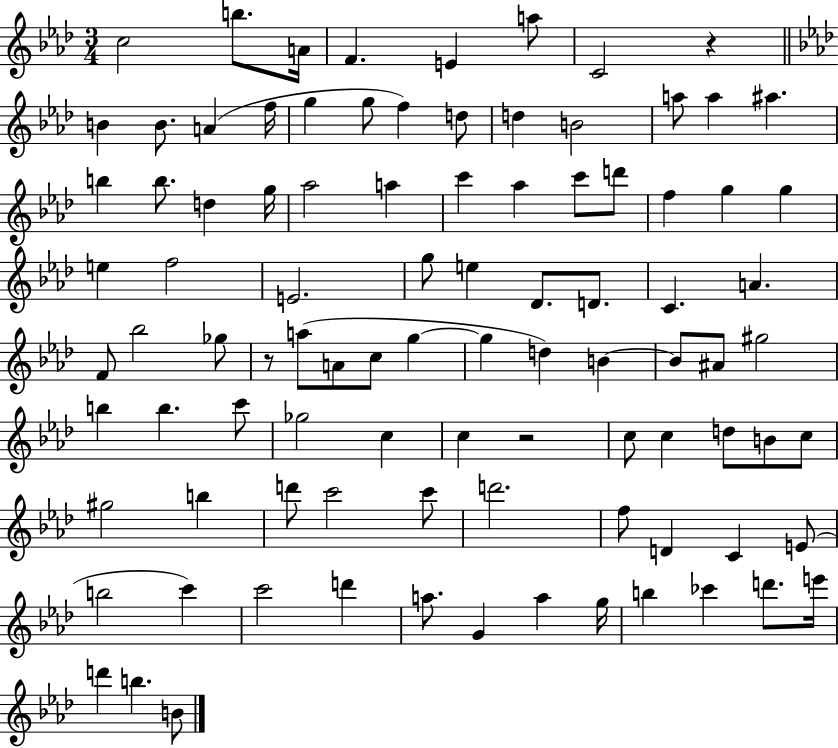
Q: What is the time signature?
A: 3/4